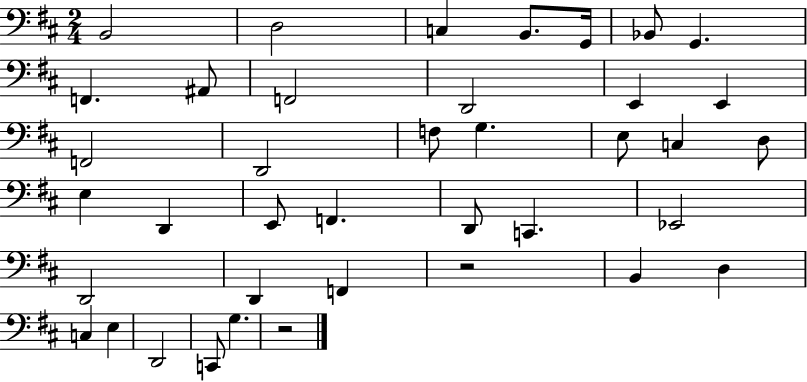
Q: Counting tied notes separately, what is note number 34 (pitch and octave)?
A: E3